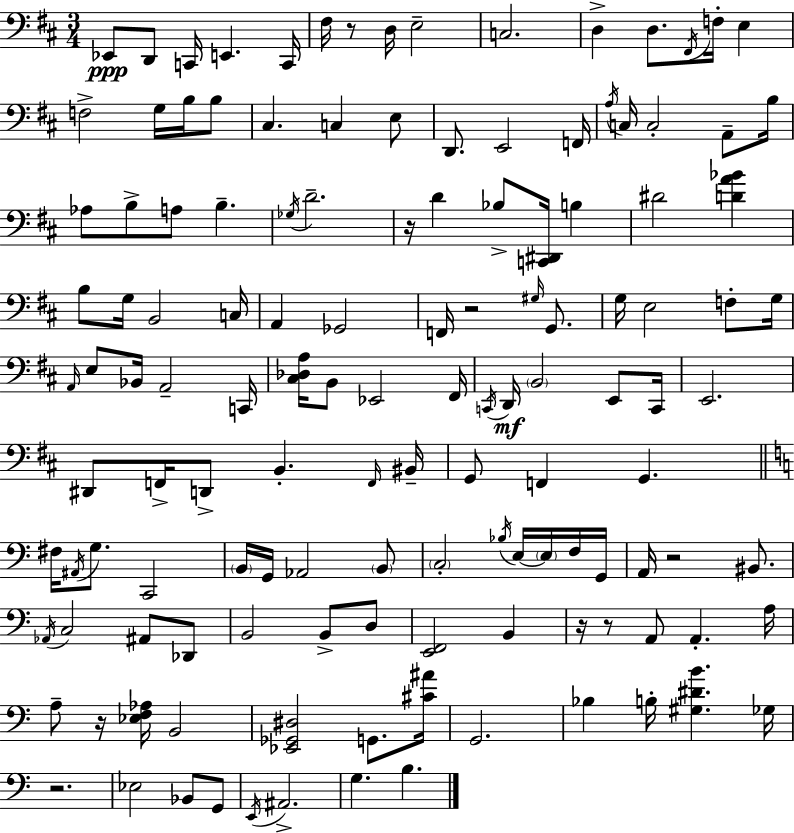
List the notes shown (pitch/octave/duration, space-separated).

Eb2/e D2/e C2/s E2/q. C2/s F#3/s R/e D3/s E3/h C3/h. D3/q D3/e. {F#2/s} F3/s E3/q F3/h G3/s B3/s B3/e C#3/q. C3/q E3/e D2/e. E2/h F2/s {A3/s} C3/s C3/h A2/e B3/s Ab3/e B3/e A3/e B3/q. {Gb3/s} D4/h. R/s D4/q Bb3/e [C2,D#2]/s B3/q D#4/h [D4,A4,Bb4]/q B3/e G3/s B2/h C3/s A2/q Gb2/h F2/s R/h {G#3/s} G2/e. G3/s E3/h F3/e G3/s {A2/s} E3/e Bb2/s A2/h C2/s [C#3,Db3,A3]/s B2/e Eb2/h F#2/s {C2/s} D2/s B2/h E2/e C2/s E2/h. D#2/e F2/s D2/e B2/q. {F2/s} B#2/s G2/e F2/q G2/q. F#3/s {A#2/s} G3/e. C2/h B2/s G2/s Ab2/h B2/e C3/h {Bb3/s} E3/s E3/s F3/s G2/s A2/s R/h B#2/e. {Ab2/s} C3/h A#2/e Db2/e B2/h B2/e D3/e [E2,F2]/h B2/q R/s R/e A2/e A2/q. A3/s A3/e R/s [Eb3,F3,Ab3]/s B2/h [Eb2,Gb2,D#3]/h G2/e. [C#4,A#4]/s G2/h. Bb3/q B3/s [G#3,D#4,B4]/q. Gb3/s R/h. Eb3/h Bb2/e G2/e {E2/s} A#2/h. G3/q. B3/q.